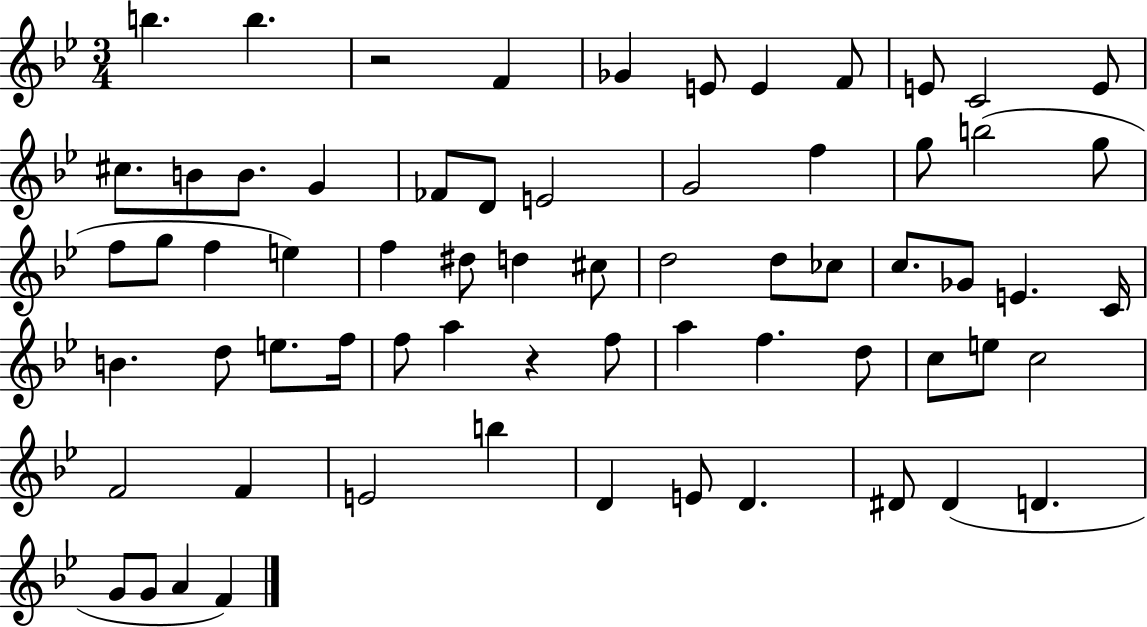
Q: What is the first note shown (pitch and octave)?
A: B5